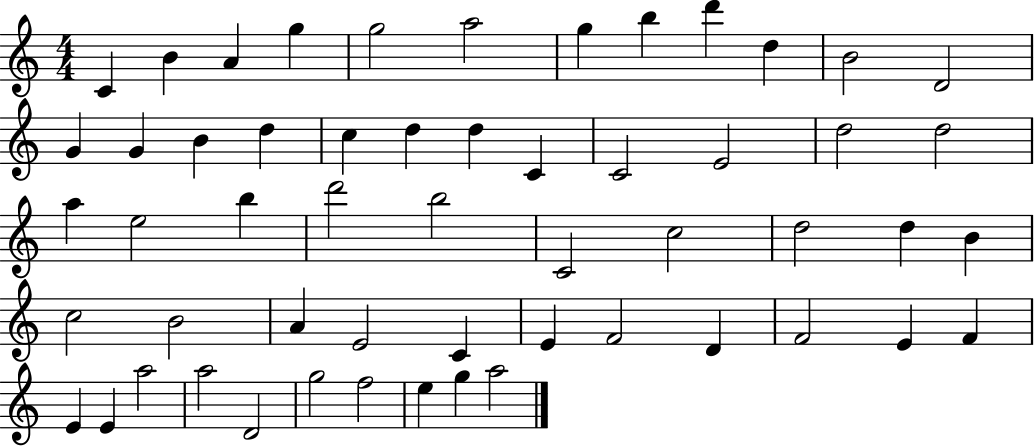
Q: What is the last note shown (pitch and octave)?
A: A5